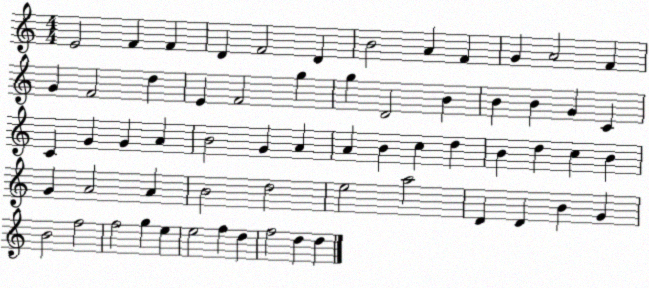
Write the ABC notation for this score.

X:1
T:
M:4/4
L:1/8
K:C
E4 F2 F2 | D2 F4 D2 | B4 A2 F2 | G2 A4 F2 |
G2 F4 d2 | E2 F4 g2 | g2 D4 B2 | B2 B2 G2 C2 |
C2 G2 G2 A2 | B4 G2 A2 | A2 B2 c2 d2 | B2 d2 c2 B2 |
G2 A4 A2 | B4 d4 | e4 a4 | D2 D2 B2 G2 |
B4 f4 | f4 g2 e2 | e4 f2 d2 | f4 d2 d2 |]